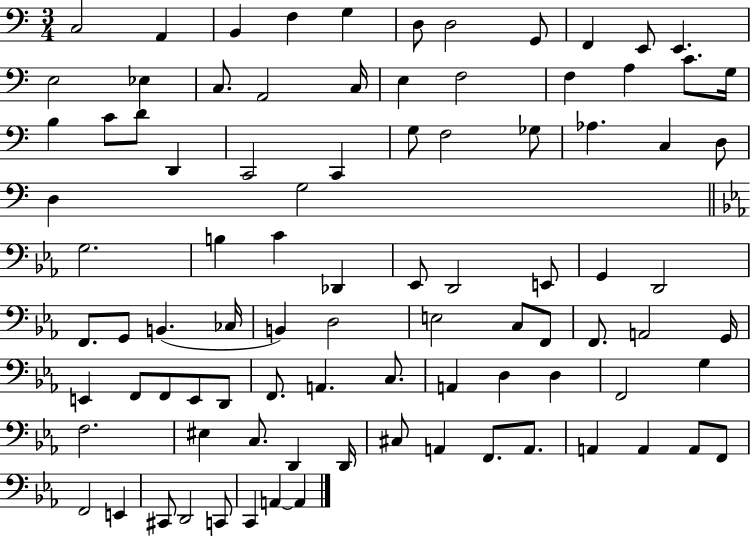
X:1
T:
M:3/4
L:1/8
K:C clef=bass
C,4 A,,2 | B,,2 F,2 G,2 | D, D,4 G,, | F,,2 E,, E,,3 |
E,4 _E,2 | C,3/2 A,,4 C,/2 | E,2 F,4 | F,2 A,2 C3/2 G,/2 |
B,2 C D D,,2 | C,,4 C,,2 | G, F,4 _G, | _A,3 C,2 D, |
D,2 G,4 ||
K:Eb clef=bass
G,6 | =B,2 C2 _D,,2 | E,, D,,4 =E,, | G,,2 D,,4 |
F,,3/2 G,, (=B,,3 _C,/2 | =B,,2) D,4 | =E,4 C, F,, | F,,3/2 =A,,4 G,,/2 |
=E,,2 F,, F,, =E,, D,, | F,,3/2 =A,,3 C,3/2 | =A,,2 D,2 D,2 | F,,4 G,2 |
F,6 | ^E,2 C,3/2 D,,2 D,,/2 | ^C, =A,,2 F,,3/2 =A,,3/2 | =A,,2 =A,,2 =A,, F,, |
F,,4 =E,,2 | ^C,, D,,4 =C,, | C,,2 =A,,2- =A,,2 |]